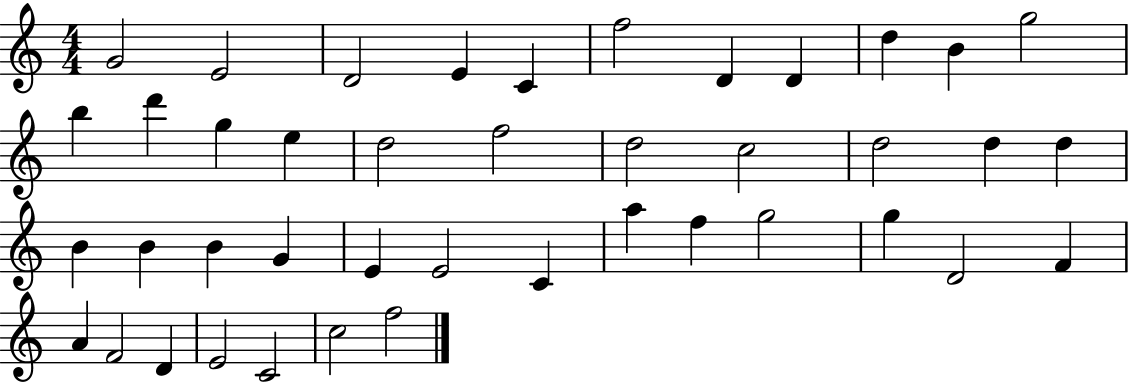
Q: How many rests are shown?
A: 0